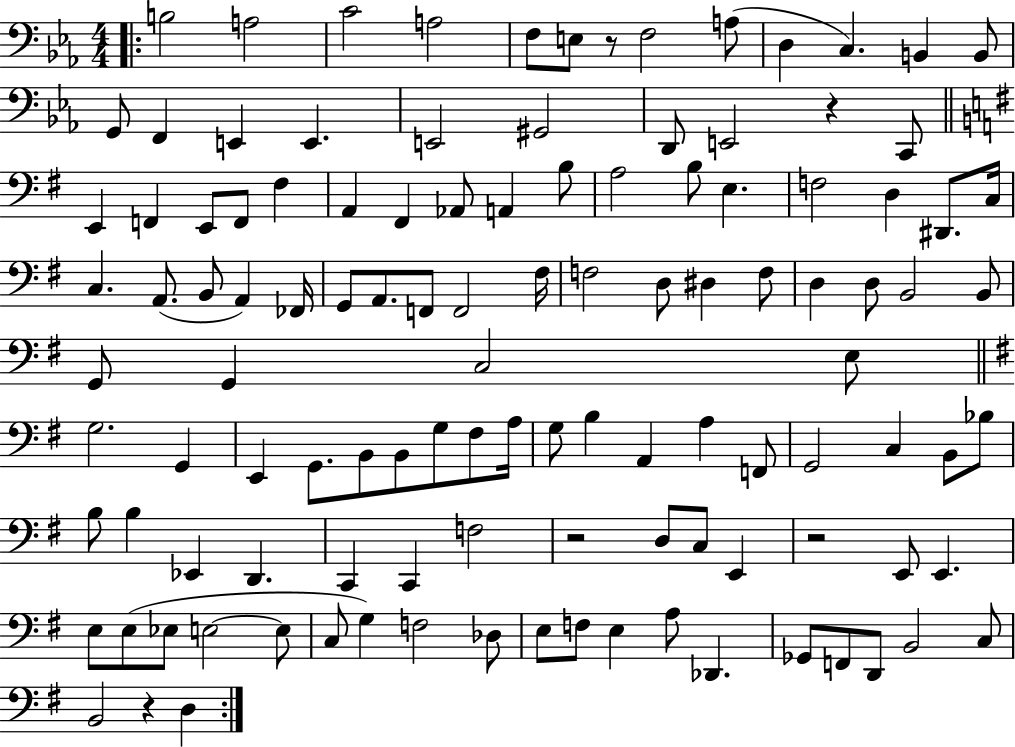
{
  \clef bass
  \numericTimeSignature
  \time 4/4
  \key ees \major
  \repeat volta 2 { \bar ".|:" b2 a2 | c'2 a2 | f8 e8 r8 f2 a8( | d4 c4.) b,4 b,8 | \break g,8 f,4 e,4 e,4. | e,2 gis,2 | d,8 e,2 r4 c,8 | \bar "||" \break \key e \minor e,4 f,4 e,8 f,8 fis4 | a,4 fis,4 aes,8 a,4 b8 | a2 b8 e4. | f2 d4 dis,8. c16 | \break c4. a,8.( b,8 a,4) fes,16 | g,8 a,8. f,8 f,2 fis16 | f2 d8 dis4 f8 | d4 d8 b,2 b,8 | \break g,8 g,4 c2 e8 | \bar "||" \break \key e \minor g2. g,4 | e,4 g,8. b,8 b,8 g8 fis8 a16 | g8 b4 a,4 a4 f,8 | g,2 c4 b,8 bes8 | \break b8 b4 ees,4 d,4. | c,4 c,4 f2 | r2 d8 c8 e,4 | r2 e,8 e,4. | \break e8 e8( ees8 e2~ e8 | c8 g4) f2 des8 | e8 f8 e4 a8 des,4. | ges,8 f,8 d,8 b,2 c8 | \break b,2 r4 d4 | }
}